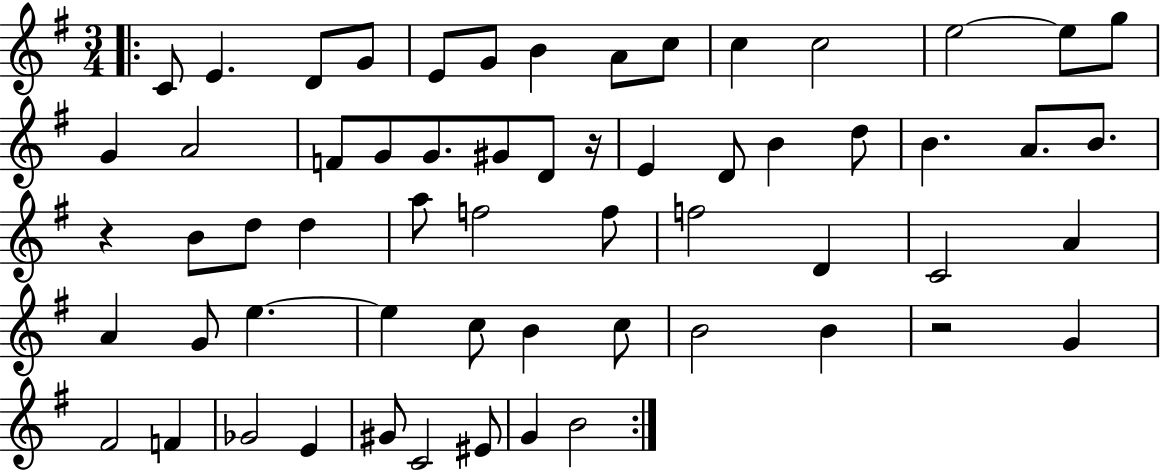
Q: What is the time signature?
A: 3/4